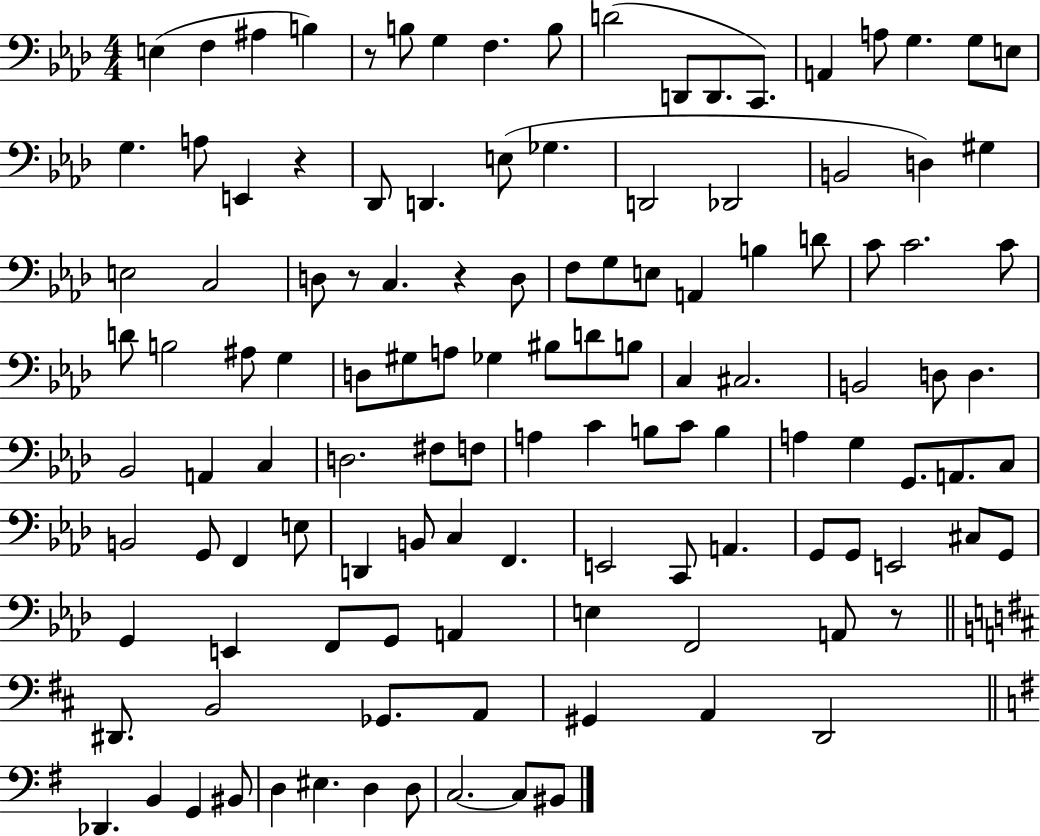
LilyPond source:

{
  \clef bass
  \numericTimeSignature
  \time 4/4
  \key aes \major
  e4( f4 ais4 b4) | r8 b8 g4 f4. b8 | d'2( d,8 d,8. c,8.) | a,4 a8 g4. g8 e8 | \break g4. a8 e,4 r4 | des,8 d,4. e8( ges4. | d,2 des,2 | b,2 d4) gis4 | \break e2 c2 | d8 r8 c4. r4 d8 | f8 g8 e8 a,4 b4 d'8 | c'8 c'2. c'8 | \break d'8 b2 ais8 g4 | d8 gis8 a8 ges4 bis8 d'8 b8 | c4 cis2. | b,2 d8 d4. | \break bes,2 a,4 c4 | d2. fis8 f8 | a4 c'4 b8 c'8 b4 | a4 g4 g,8. a,8. c8 | \break b,2 g,8 f,4 e8 | d,4 b,8 c4 f,4. | e,2 c,8 a,4. | g,8 g,8 e,2 cis8 g,8 | \break g,4 e,4 f,8 g,8 a,4 | e4 f,2 a,8 r8 | \bar "||" \break \key b \minor dis,8. b,2 ges,8. a,8 | gis,4 a,4 d,2 | \bar "||" \break \key g \major des,4. b,4 g,4 bis,8 | d4 eis4. d4 d8 | c2.~ c8 bis,8 | \bar "|."
}